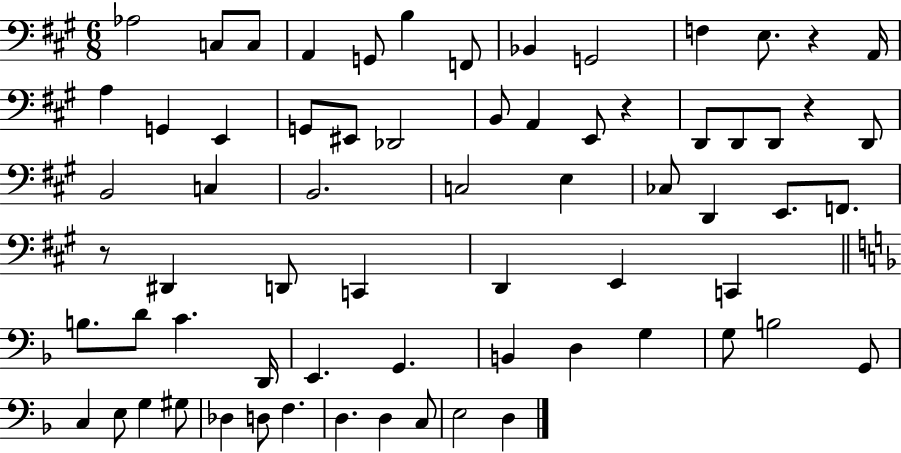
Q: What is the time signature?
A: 6/8